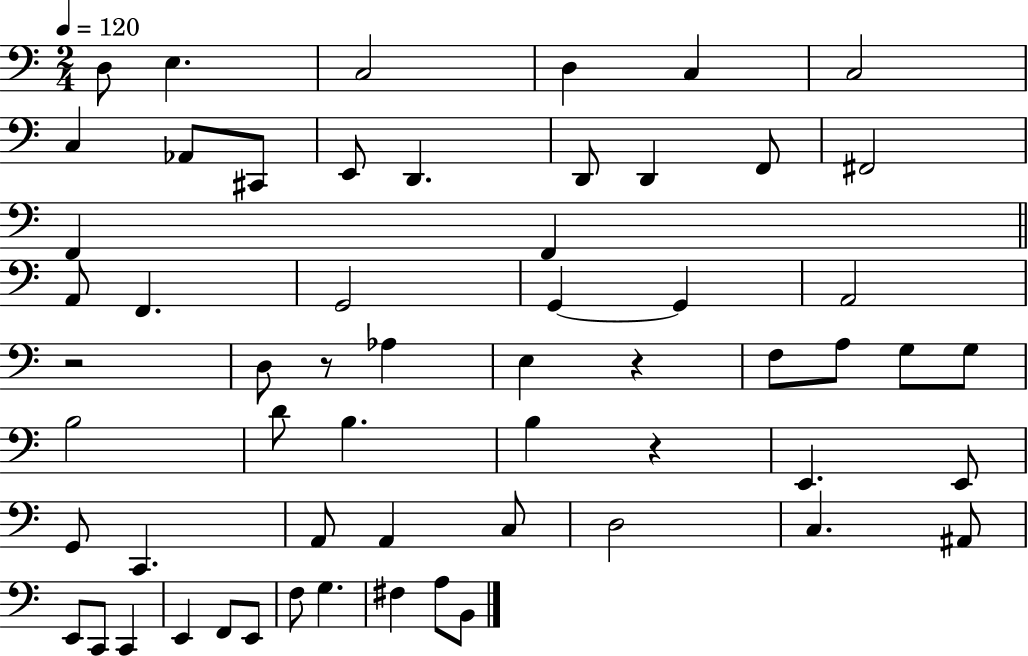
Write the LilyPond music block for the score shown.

{
  \clef bass
  \numericTimeSignature
  \time 2/4
  \key c \major
  \tempo 4 = 120
  d8 e4. | c2 | d4 c4 | c2 | \break c4 aes,8 cis,8 | e,8 d,4. | d,8 d,4 f,8 | fis,2 | \break f,4 f,4 | \bar "||" \break \key a \minor a,8 f,4. | g,2 | g,4~ g,4 | a,2 | \break r2 | d8 r8 aes4 | e4 r4 | f8 a8 g8 g8 | \break b2 | d'8 b4. | b4 r4 | e,4. e,8 | \break g,8 c,4. | a,8 a,4 c8 | d2 | c4. ais,8 | \break e,8 c,8 c,4 | e,4 f,8 e,8 | f8 g4. | fis4 a8 b,8 | \break \bar "|."
}